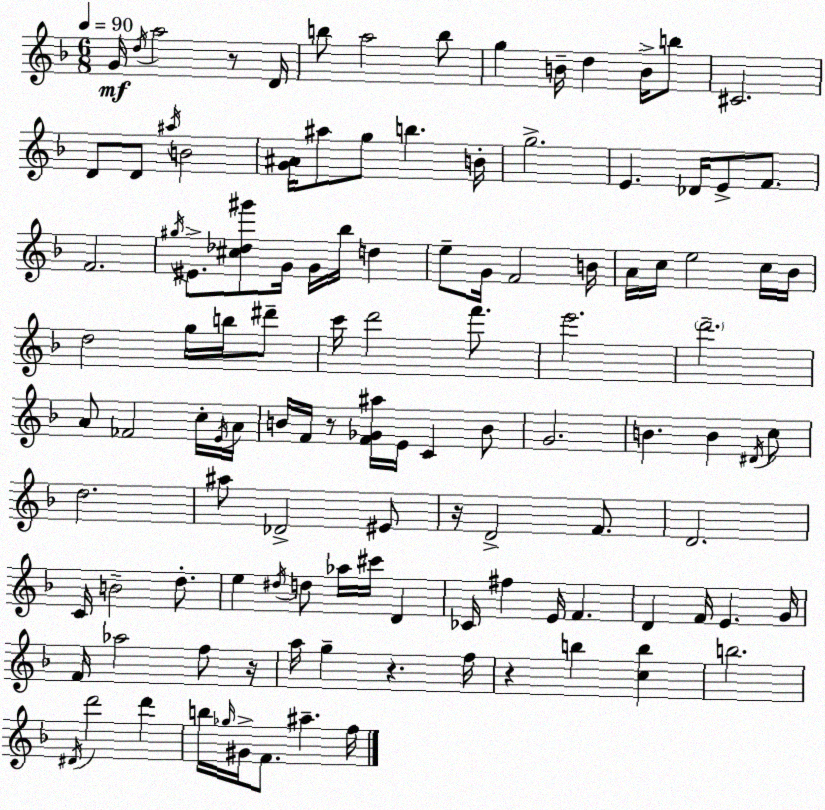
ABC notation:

X:1
T:
M:6/8
L:1/8
Q:1/4=90
K:Dm
!mf!G/2 {/d/2} a4 z D/2 | =b a4 =b | g2 !tenuto!=B/2 d2 !accent!=B/2 =b | ^C6 |
D D {/^a/2} =B4 | [G^A]/2 ^a g =b3 .=B/2 | !accent!g6 | E3 _D/2 !accent!E F3/2 |
F6 | {/^g/2} !accent!^E3/2 [^c_d^g'] =G/2 =G/2 b/2 =d2 | !tenuto!e G/2 F4 =B/2 | A/2 c/2 e4 c/2 B/2 |
d4 g/2 =b/2 !tenuto!^d' | c'/2 d'4 f'3/2 | e'6 | !tenuto!d'6 |
A _F4 .c/2 {/E/2} A/2 | =B/2 F/2 z [F_G^a]/2 E/2 C2 =B | G6 | =B3 =B2 {/^D/2} c |
d6 | ^a !accent!_D4 ^E | z/2 !accent!D4 F3/2 | D6 |
C/2 !tenuto!=B4 .d3/2 | e2 {/^d/2} =d _a/2 ^c'/2 =D2 | _C/2 ^f2 E/2 =F3 | D2 F/2 E3 G/2 |
F/2 _a4 f z/2 | a/2 !tenuto!g2 z3 f/2 | z2 =b2 [c=b]2 | =b6 |
{/^D/2} =d'4 =d'2 | =b/2 {_g/2} !accent!^G/2 F3/2 !tenuto!^a3 f/2 |]